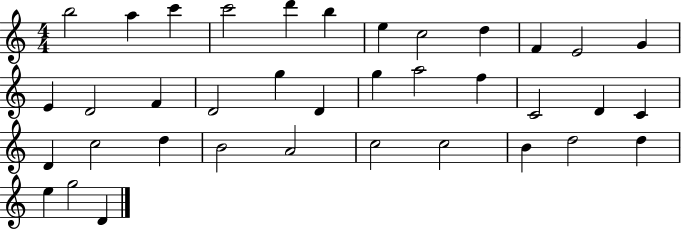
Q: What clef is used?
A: treble